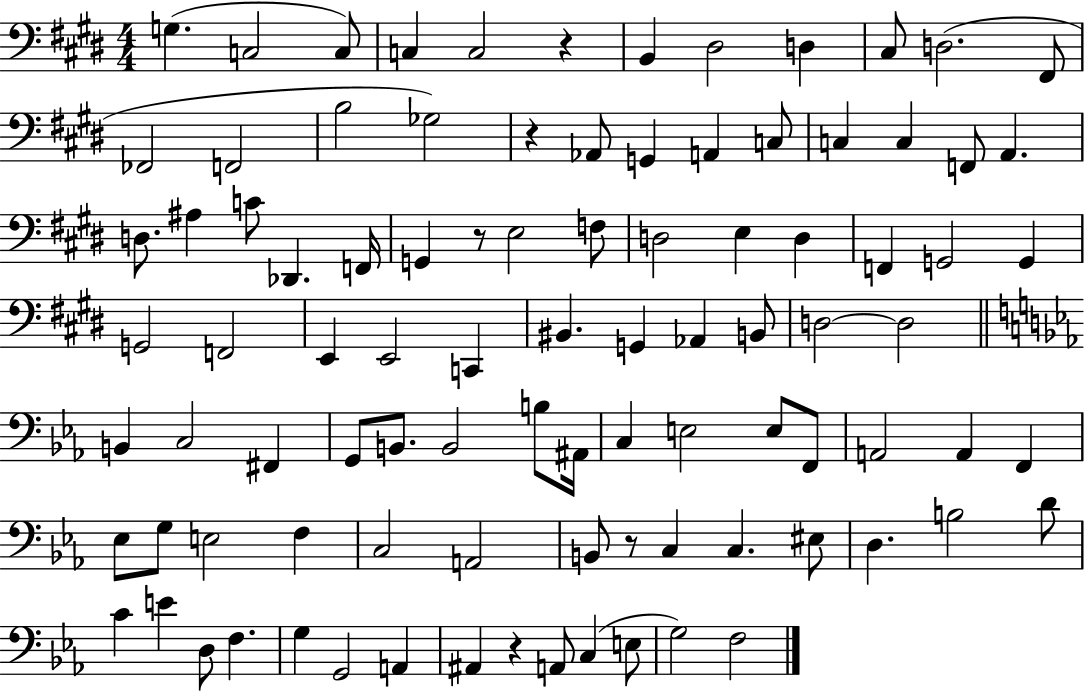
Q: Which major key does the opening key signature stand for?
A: E major